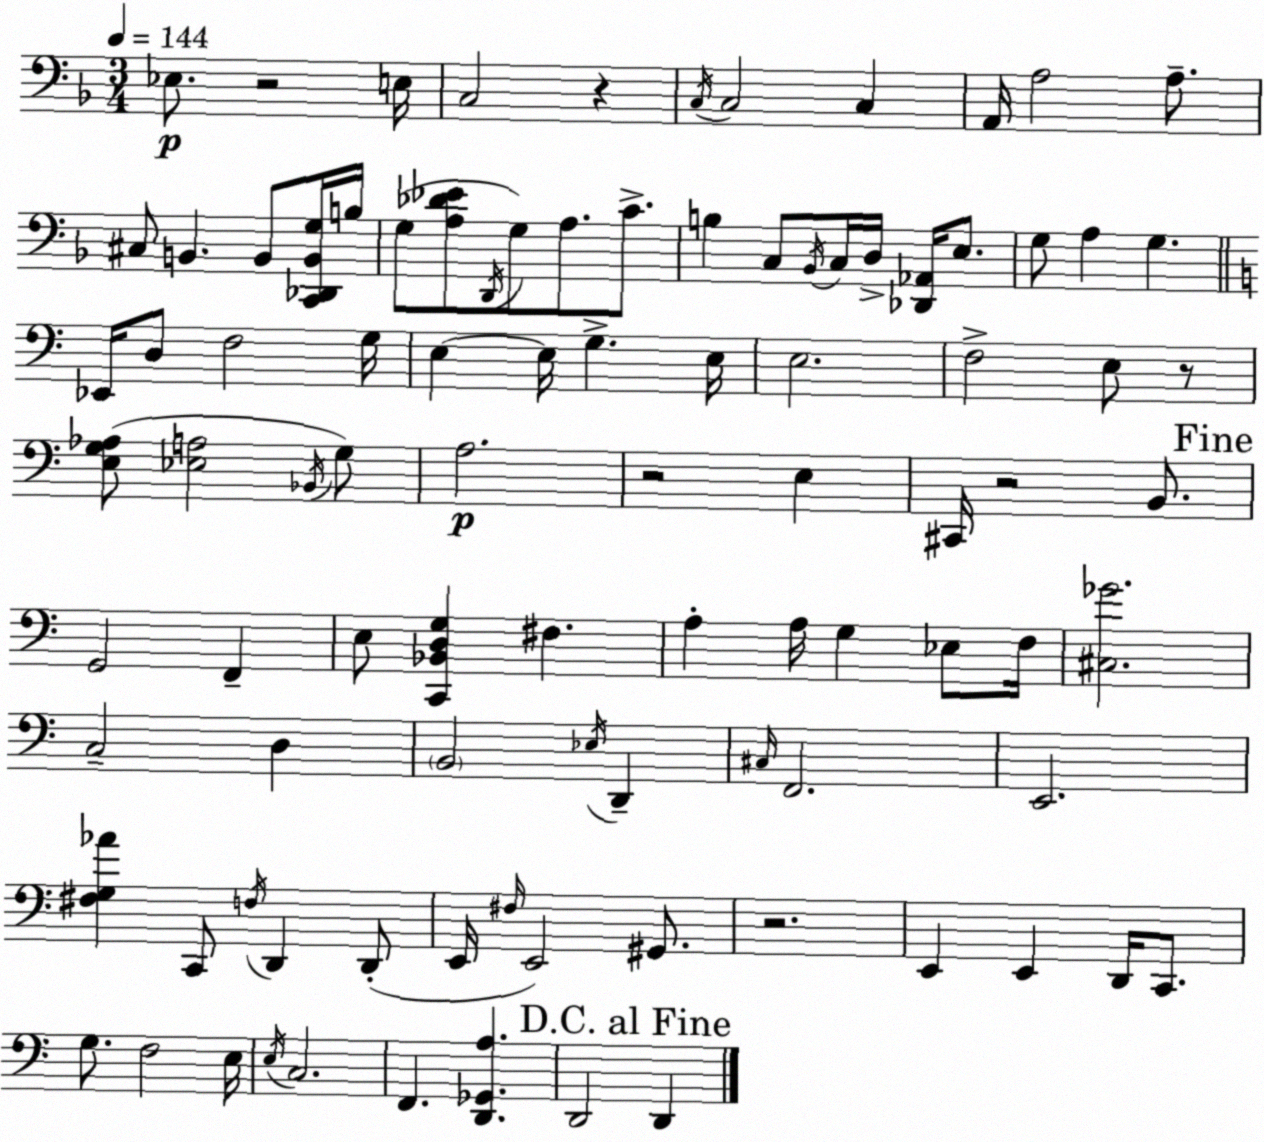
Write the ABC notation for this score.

X:1
T:
M:3/4
L:1/8
Q:1/4=144
K:Dm clef=bass
!p!_E,3/2 z4 =E,/2 | C,4 z2 | {/C,/2} C,4 C,2 | A,,/2 A,4 !tenuto!A,3/2 |
^C, =B,,3 =B,, [=C,,_D,,=B,,G,]/2 =B,/2 | (G, [A,_D_E] {/=D,,/2} G,) A,3/2 !accent!C3/2 | =B,2 C, {/_B,,/2} C,/2 !accent!D,/2 [_D,,_A,,]/2 E,3/2 | G, A,2 G,3 ||
K:Am clef=bass
_E,,/2 D, F,4 G,/2 | E,2- E,/2 !accent!G,3 E,/2 | E,6 | !accent!F,4 E, z |
([E,G,_A,] [_E,=A,]4 {/_B,,/2} G,) | !p!A,6 | z4 E,2 | ^C,,/2 z4 B,,3/2 "^Fine"|
G,,4 !tenuto!F,,2 | E, [C,,_B,,D,G,]2 ^F,3 | .A,2 A,/2 G,2 _E, F,/2 | [^C,_G]6 |
!tenuto!C,4 D,2 | B,,4 {/_E,/2} !tenuto!D,,2 | {^C,/2} F,,6 | E,,6 |
[^F,G,_A]2 C,, {/=F,/2} D,,2 (.D,, | E,,/2 {^F,/2} E,,4) ^G,,3/2 | z6 | E,,2 E,,2 D,,/2 C,,3/2 |
G,3/2 F,4 E,/2 | {/E,/2} C,6 | F,,3 [D,,_G,,A,]3 | D,,4 D,,2 "^D.C. al Fine"|]